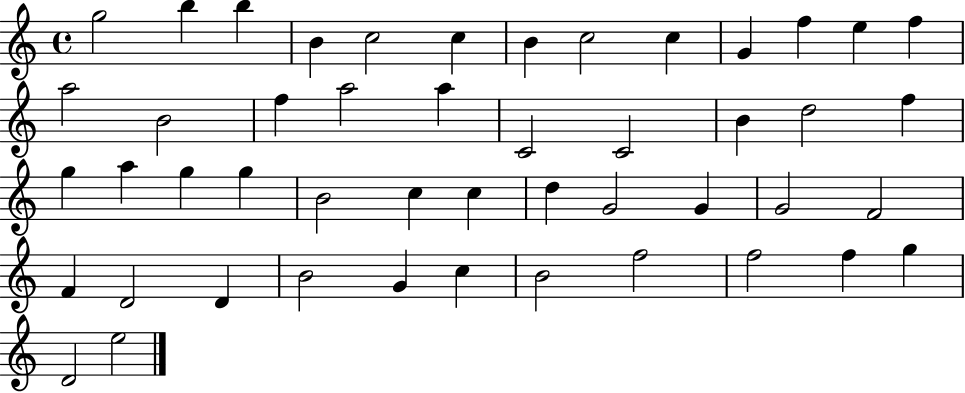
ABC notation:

X:1
T:
M:C
L:1/8
K:C
g4 b2 b2 | B2 c4 c2 | B2 c4 c2 | G2 f2 e2 f2 |
a4 B4 | f2 a4 a2 | C4 C4 | B2 d4 f2 |
g2 a2 g2 g2 | B4 c2 c2 | d2 G4 G2 | G4 F4 |
F2 D4 D2 | B4 G2 c2 | B4 f4 | f4 f2 g2 |
D4 e4 |]